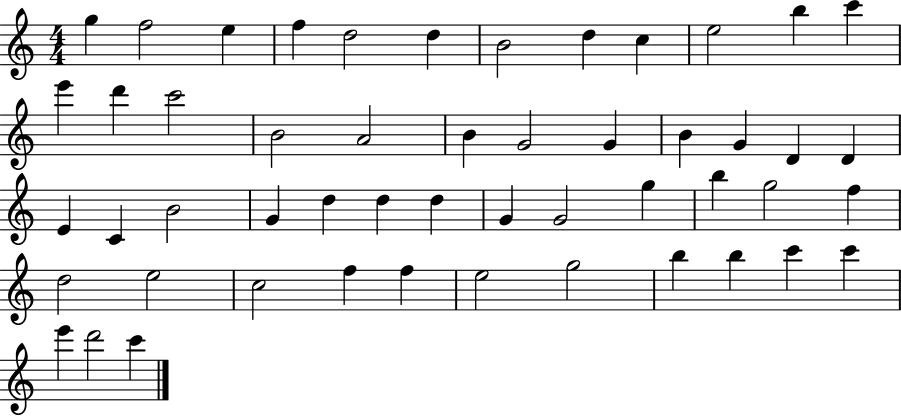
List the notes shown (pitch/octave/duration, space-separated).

G5/q F5/h E5/q F5/q D5/h D5/q B4/h D5/q C5/q E5/h B5/q C6/q E6/q D6/q C6/h B4/h A4/h B4/q G4/h G4/q B4/q G4/q D4/q D4/q E4/q C4/q B4/h G4/q D5/q D5/q D5/q G4/q G4/h G5/q B5/q G5/h F5/q D5/h E5/h C5/h F5/q F5/q E5/h G5/h B5/q B5/q C6/q C6/q E6/q D6/h C6/q